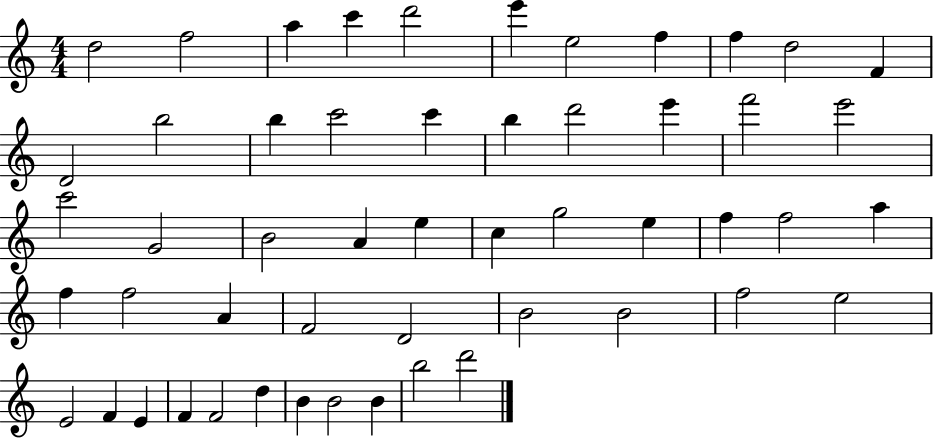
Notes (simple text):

D5/h F5/h A5/q C6/q D6/h E6/q E5/h F5/q F5/q D5/h F4/q D4/h B5/h B5/q C6/h C6/q B5/q D6/h E6/q F6/h E6/h C6/h G4/h B4/h A4/q E5/q C5/q G5/h E5/q F5/q F5/h A5/q F5/q F5/h A4/q F4/h D4/h B4/h B4/h F5/h E5/h E4/h F4/q E4/q F4/q F4/h D5/q B4/q B4/h B4/q B5/h D6/h